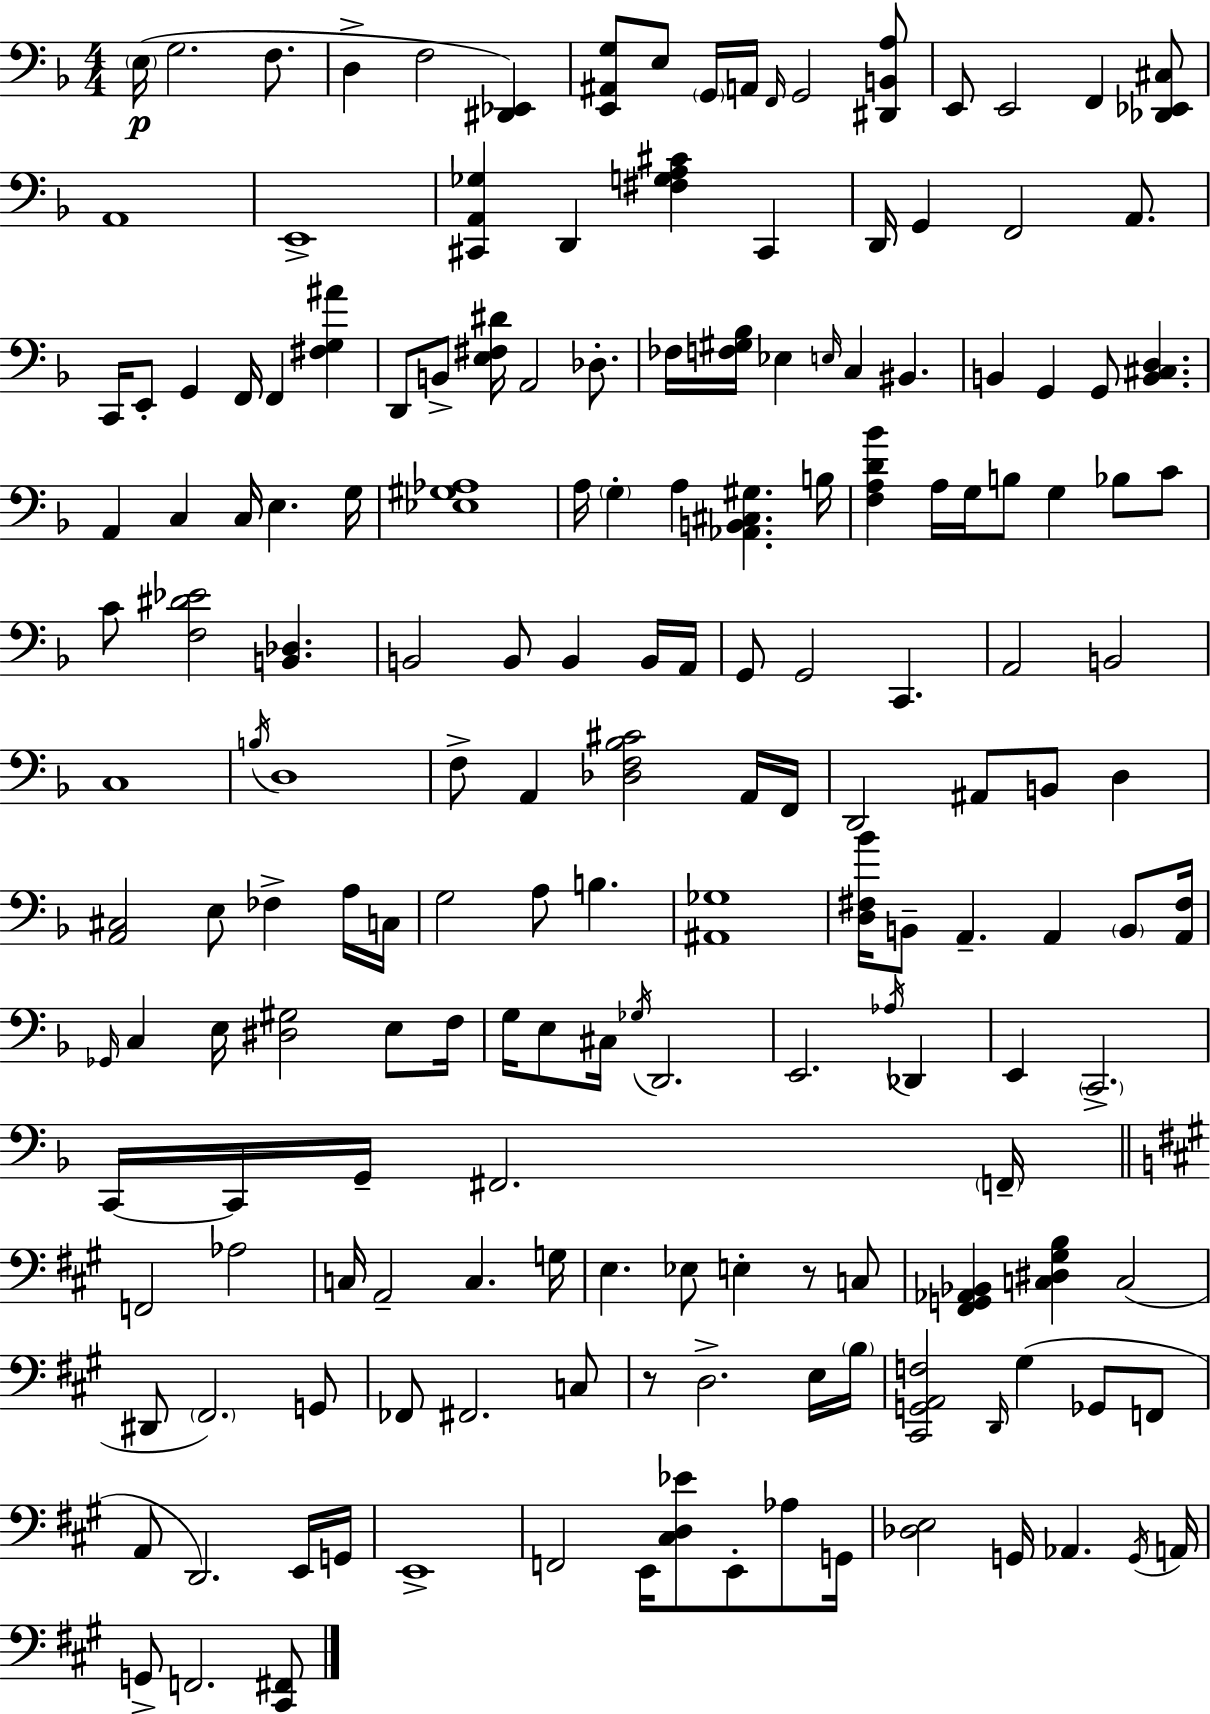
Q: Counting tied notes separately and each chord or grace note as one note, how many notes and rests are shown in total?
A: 175